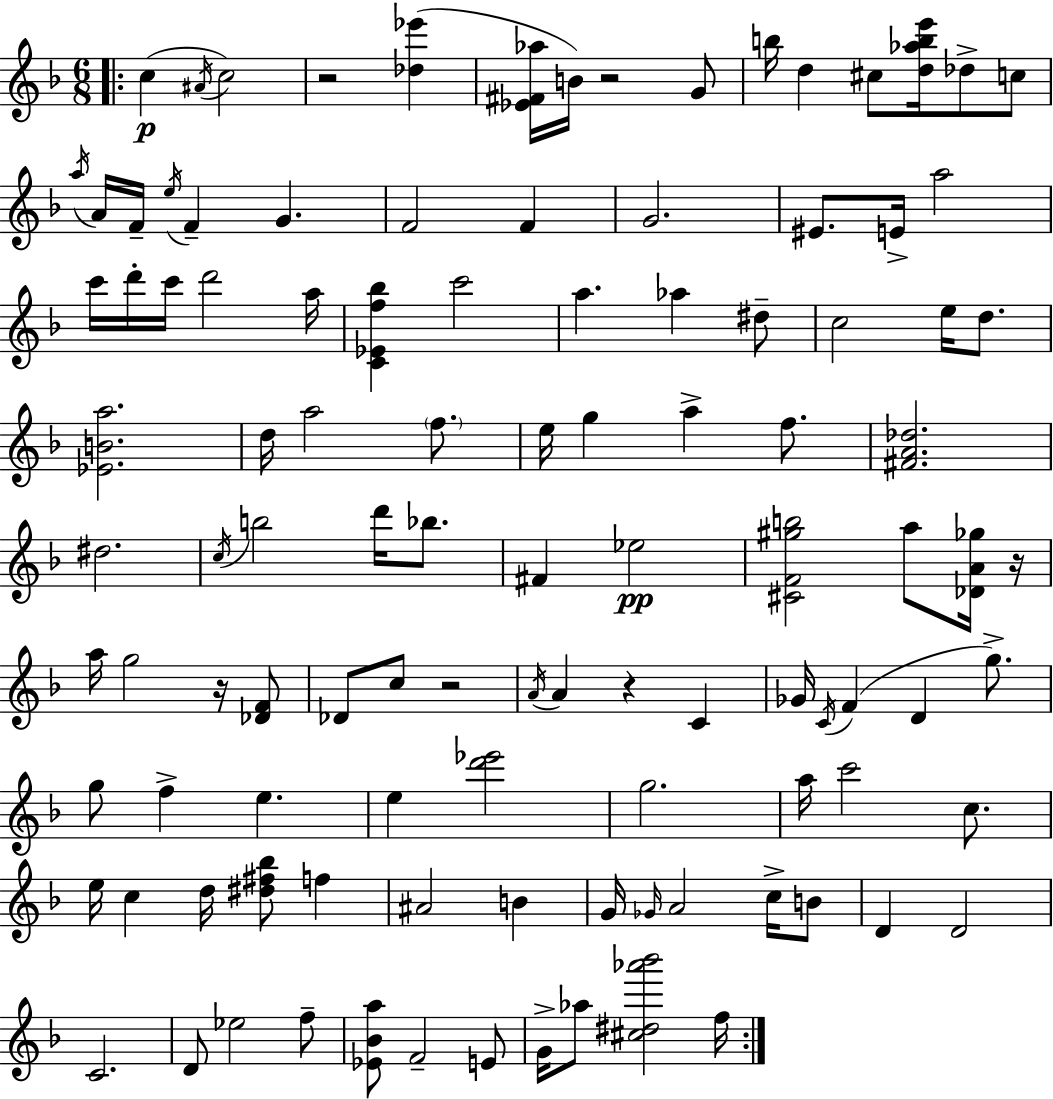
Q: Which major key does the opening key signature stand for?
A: F major